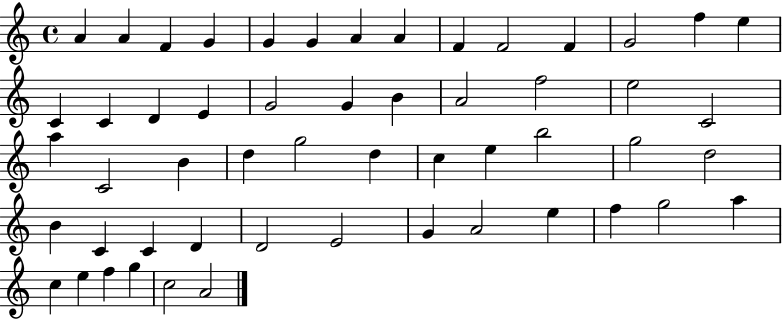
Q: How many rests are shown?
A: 0